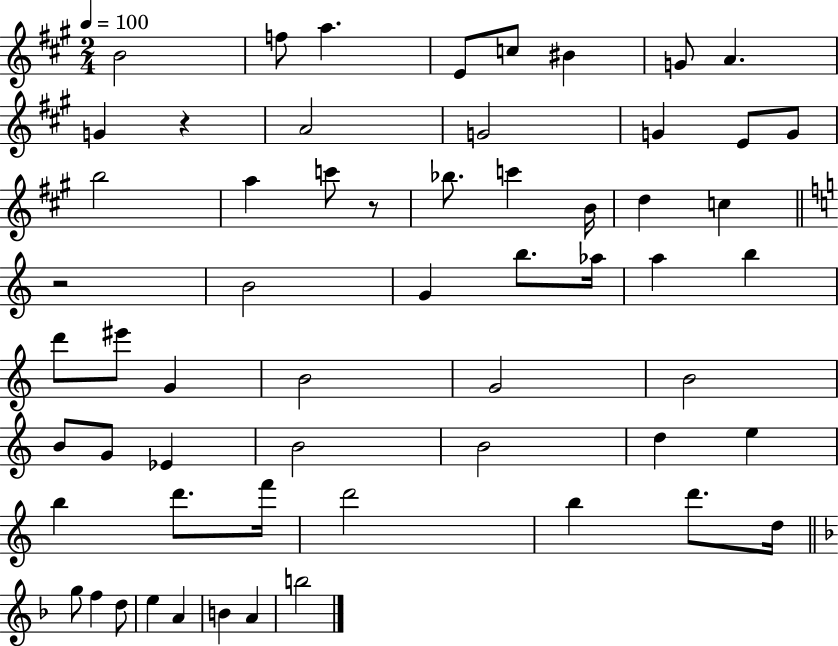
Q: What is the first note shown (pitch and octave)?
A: B4